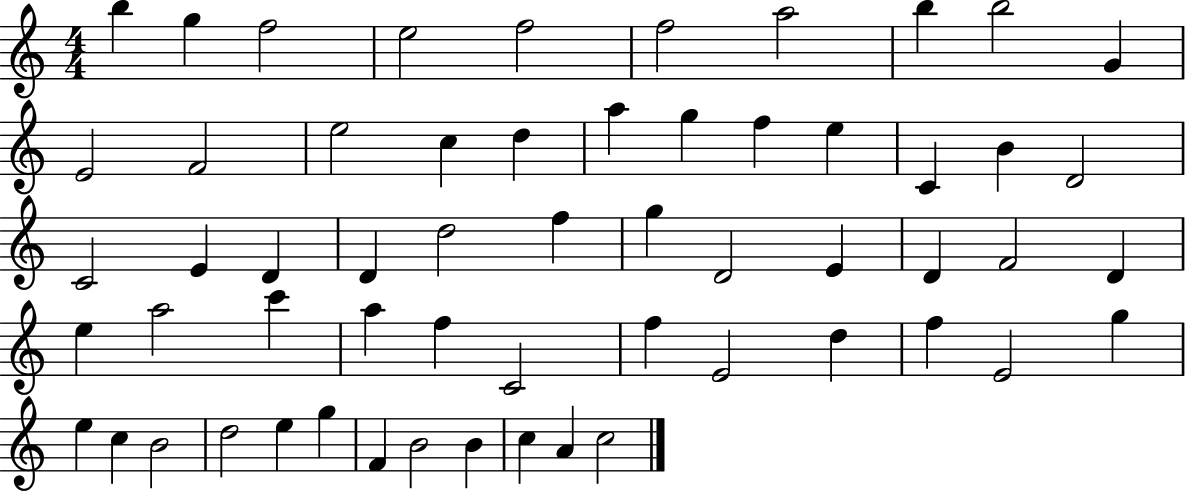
X:1
T:
M:4/4
L:1/8
K:C
b2 g2 f4 | e4 f4 | f4 a4 | b2 b4 G2 |
E4 F4 | e4 c2 d2 | a2 g2 f2 e2 | C2 B2 D4 |
C4 E2 D2 | D2 d4 f2 | g2 D4 E2 | D2 F4 D2 |
e2 a4 c'2 | a2 f2 C4 | f2 E4 d2 | f2 E4 g2 |
e2 c2 B4 | d4 e2 g2 | F2 B4 B2 | c2 A2 c4 |]